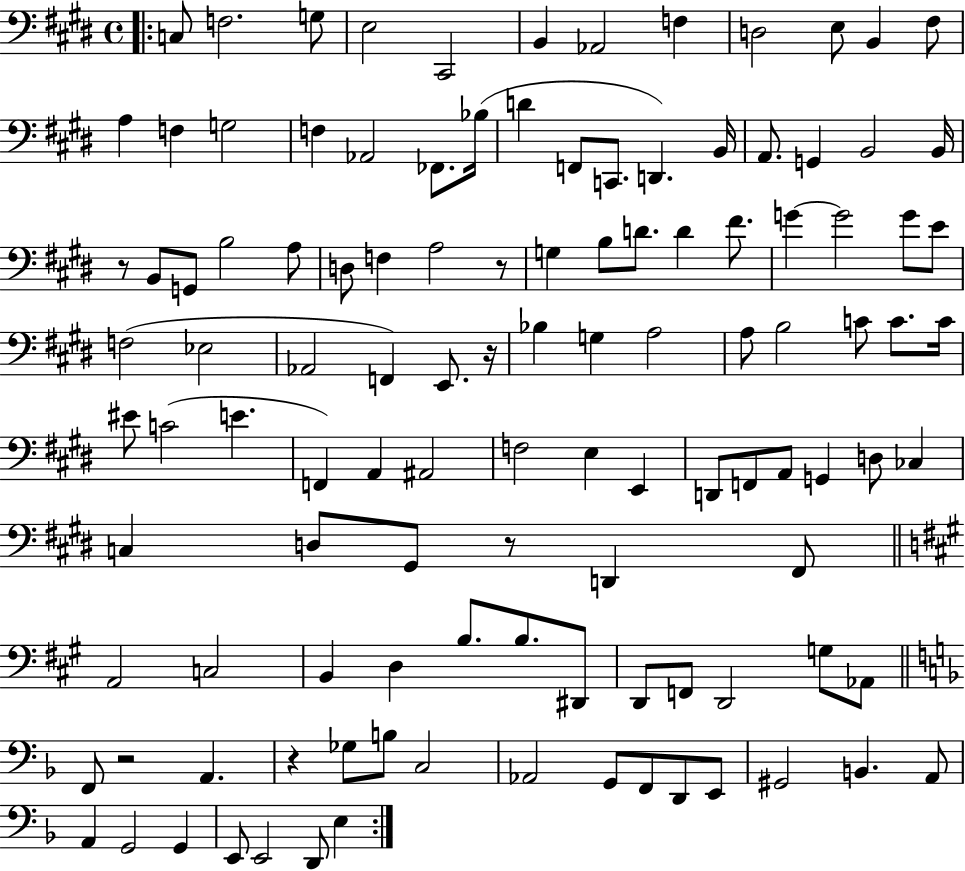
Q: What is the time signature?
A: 4/4